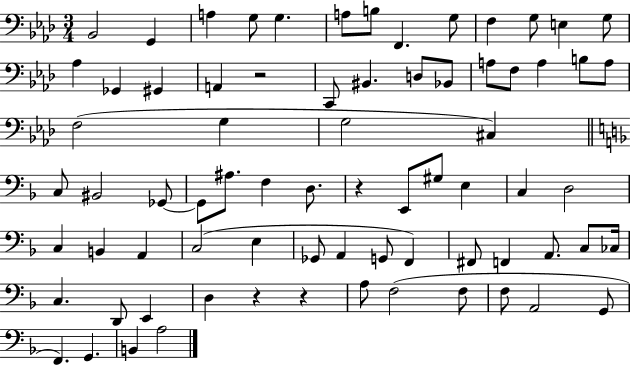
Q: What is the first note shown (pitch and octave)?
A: Bb2